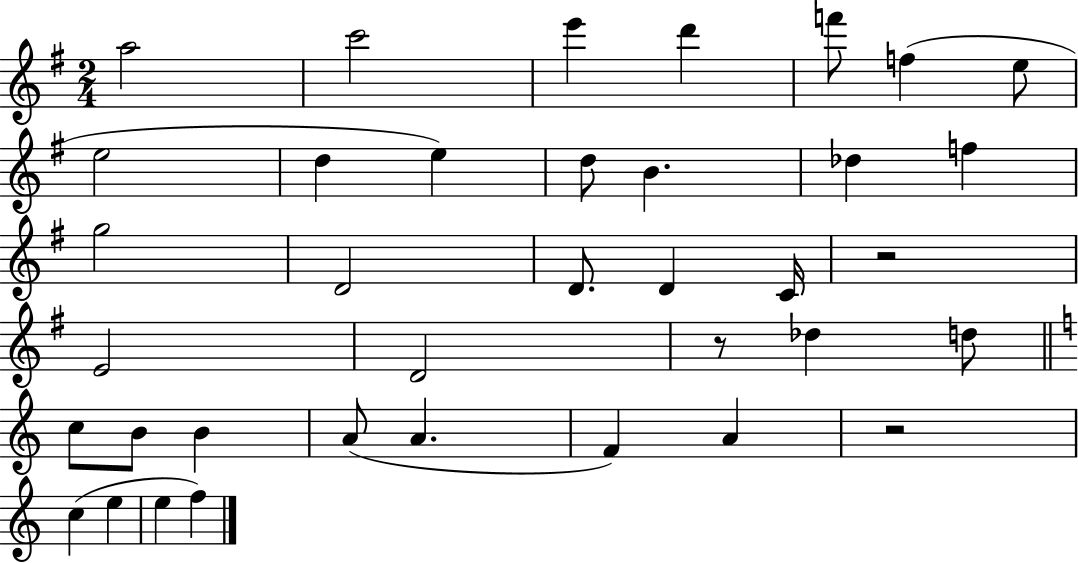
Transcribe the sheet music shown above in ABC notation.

X:1
T:
M:2/4
L:1/8
K:G
a4 | c'4 | e'2 d'2 | =f' (=f2 e |
e4 | d2 e2) | d B3 | _d2 =f2 |
g4 | D4 | D3/2 D2 C/2 | z4 |
E4 | D4 | z _d2 =d ||
K:C
c B B2 | (A A3 | F2) A2 | z4 |
(c2 e2 | e2 f2) |]